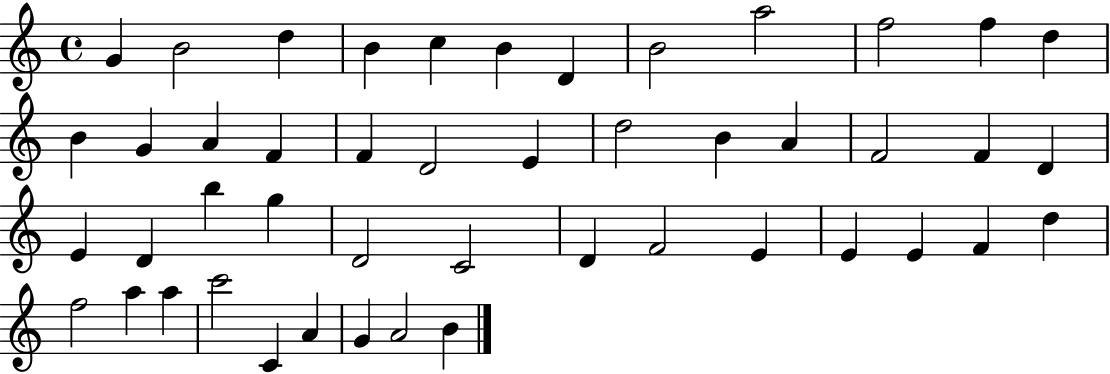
X:1
T:
M:C
L:1/8
K:C
G2 B4 d2 | B2 c2 B2 D2 | B4 a4 | f4 f2 d2 |
B2 G2 A2 F2 | F2 D4 E2 | d4 B2 A2 | F4 F2 D2 |
E2 D2 b2 g2 | D4 C4 | D2 F4 E2 | E2 E2 F2 d2 |
f4 a2 a2 | c'4 C2 A2 | G2 A4 B2 |]